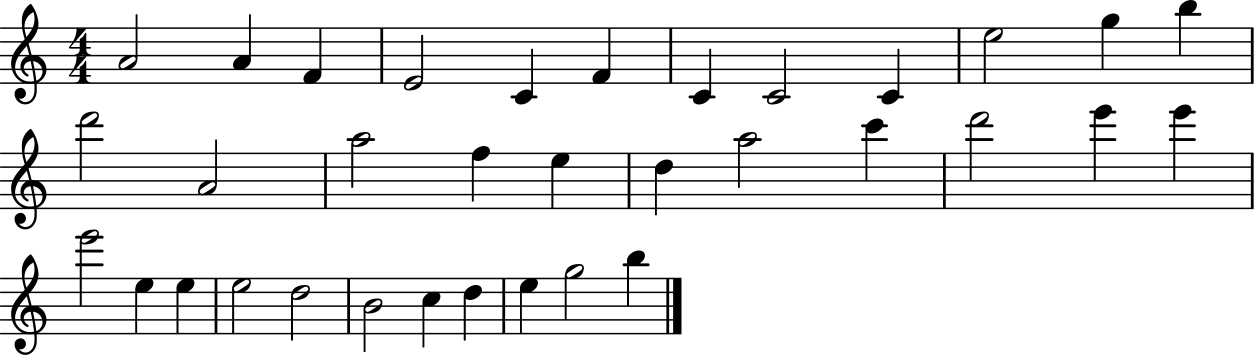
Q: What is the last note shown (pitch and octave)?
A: B5